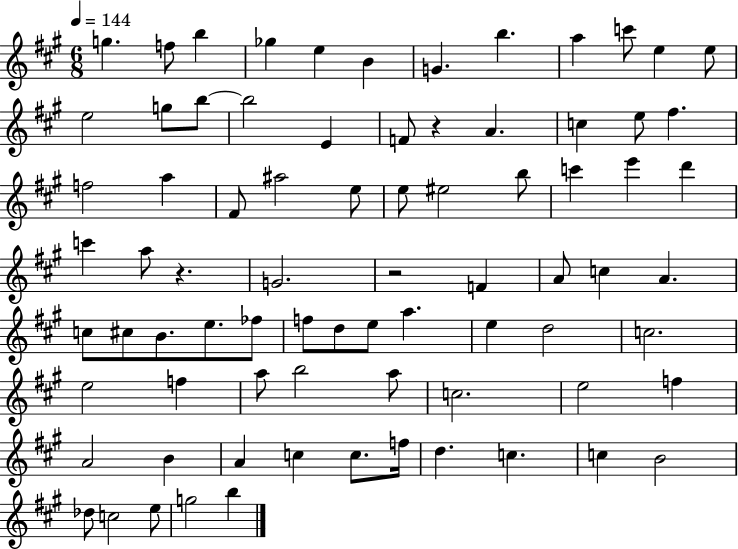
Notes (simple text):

G5/q. F5/e B5/q Gb5/q E5/q B4/q G4/q. B5/q. A5/q C6/e E5/q E5/e E5/h G5/e B5/e B5/h E4/q F4/e R/q A4/q. C5/q E5/e F#5/q. F5/h A5/q F#4/e A#5/h E5/e E5/e E#5/h B5/e C6/q E6/q D6/q C6/q A5/e R/q. G4/h. R/h F4/q A4/e C5/q A4/q. C5/e C#5/e B4/e. E5/e. Fb5/e F5/e D5/e E5/e A5/q. E5/q D5/h C5/h. E5/h F5/q A5/e B5/h A5/e C5/h. E5/h F5/q A4/h B4/q A4/q C5/q C5/e. F5/s D5/q. C5/q. C5/q B4/h Db5/e C5/h E5/e G5/h B5/q